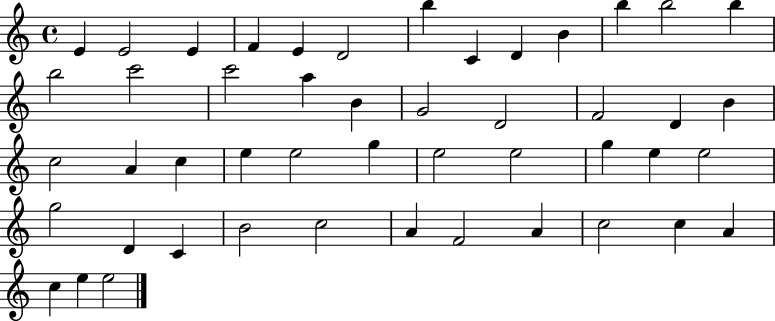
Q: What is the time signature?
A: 4/4